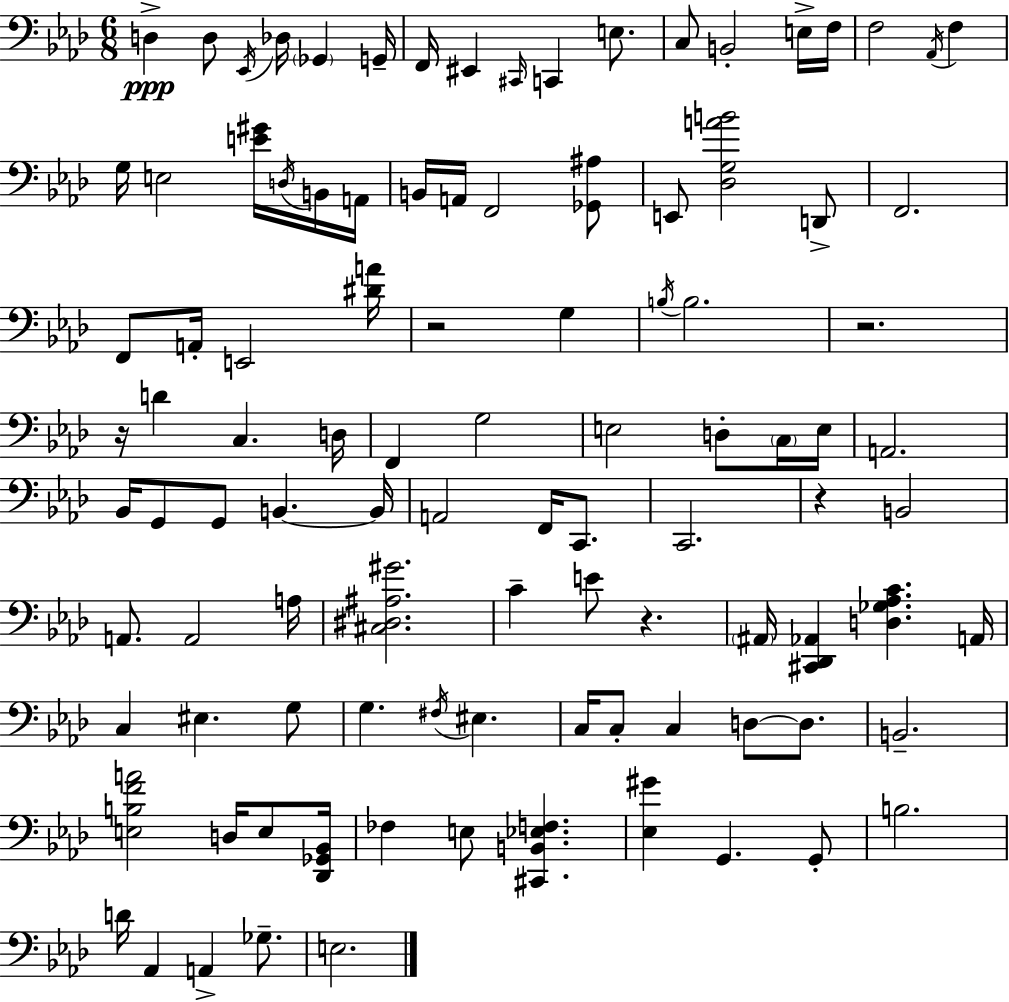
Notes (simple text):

D3/q D3/e {Eb2/s} Db3/s Gb2/q G2/s F2/s E#2/q {C#2/s} C2/q E3/e. C3/e B2/h E3/s F3/s F3/h {Ab2/s} F3/q G3/s E3/h [E4,G#4]/s {D3/s} B2/s A2/s B2/s A2/s F2/h [Gb2,A#3]/e E2/e [Db3,G3,A4,B4]/h D2/e F2/h. F2/e A2/s E2/h [D#4,A4]/s R/h G3/q {B3/s} B3/h. R/h. R/s D4/q C3/q. D3/s F2/q G3/h E3/h D3/e C3/s E3/s A2/h. Bb2/s G2/e G2/e B2/q. B2/s A2/h F2/s C2/e. C2/h. R/q B2/h A2/e. A2/h A3/s [C#3,D#3,A#3,G#4]/h. C4/q E4/e R/q. A#2/s [C#2,Db2,Ab2]/q [D3,Gb3,Ab3,C4]/q. A2/s C3/q E#3/q. G3/e G3/q. {F#3/s} E#3/q. C3/s C3/e C3/q D3/e D3/e. B2/h. [E3,B3,F4,A4]/h D3/s E3/e [Db2,Gb2,Bb2]/s Fb3/q E3/e [C#2,B2,Eb3,F3]/q. [Eb3,G#4]/q G2/q. G2/e B3/h. D4/s Ab2/q A2/q Gb3/e. E3/h.